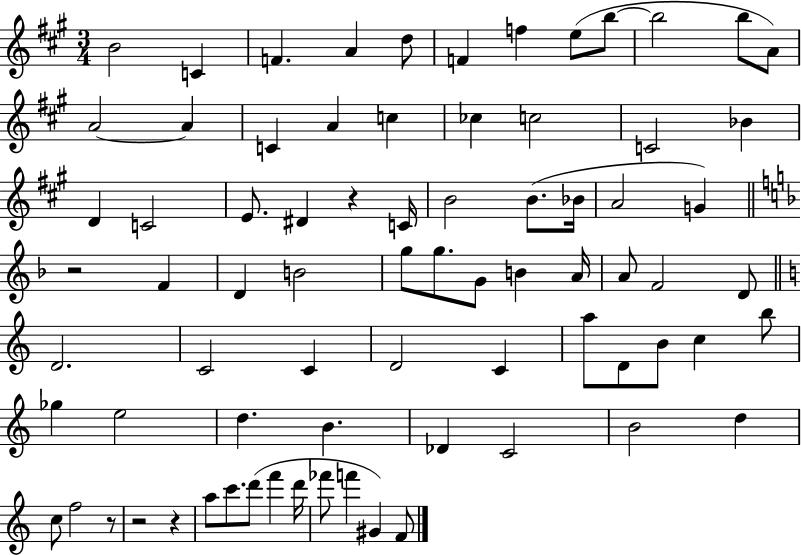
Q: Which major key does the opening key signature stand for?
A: A major